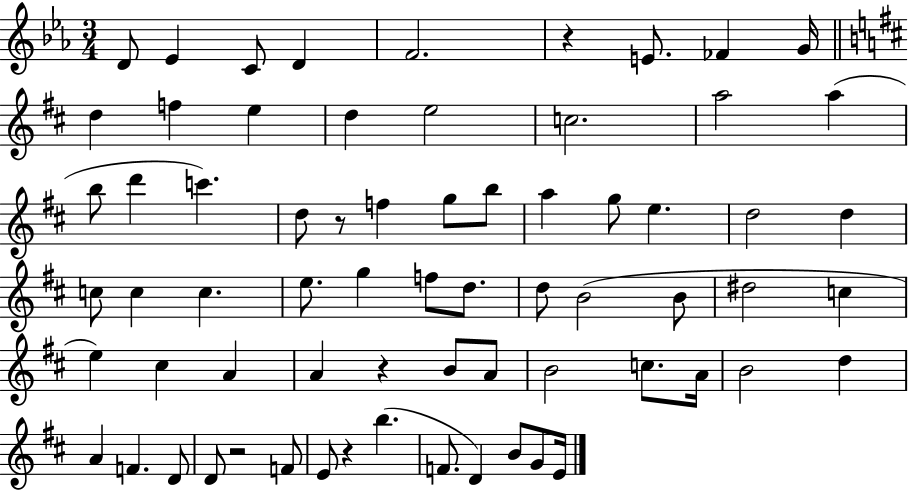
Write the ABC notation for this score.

X:1
T:
M:3/4
L:1/8
K:Eb
D E2 C D2 | F6 | z2 =E3/2 _F2 G/2 ||
K:D
d2 =f2 e2 | d2 e4 | =c6 | a4 (a2 |
b d'2 =c'3) | d z =f2 g b | a2 g e3 | d4 d2 |
=c =c2 =c3 | e3/2 g2 =f d3/2 | d (B4 B | ^d4 =c2 |
e2) c2 A2 | A2 z2 B A | B4 =c3/2 A/2 | B4 d2 |
A2 =F3 D | D z4 =F | E z2 (b3 | =F3/2 D2) B G E/2 |]